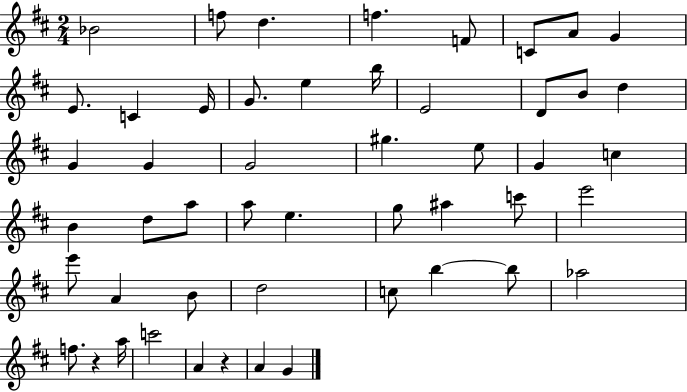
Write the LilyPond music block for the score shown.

{
  \clef treble
  \numericTimeSignature
  \time 2/4
  \key d \major
  bes'2 | f''8 d''4. | f''4. f'8 | c'8 a'8 g'4 | \break e'8. c'4 e'16 | g'8. e''4 b''16 | e'2 | d'8 b'8 d''4 | \break g'4 g'4 | g'2 | gis''4. e''8 | g'4 c''4 | \break b'4 d''8 a''8 | a''8 e''4. | g''8 ais''4 c'''8 | e'''2 | \break e'''8 a'4 b'8 | d''2 | c''8 b''4~ b''8 | aes''2 | \break f''8. r4 a''16 | c'''2 | a'4 r4 | a'4 g'4 | \break \bar "|."
}